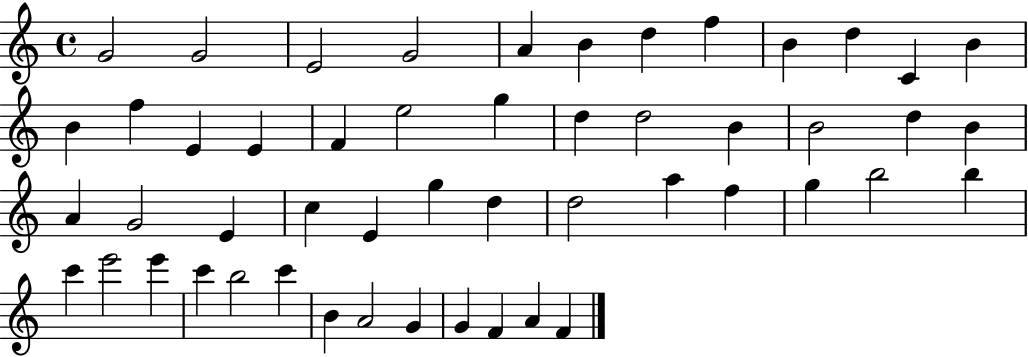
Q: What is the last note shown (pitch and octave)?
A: F4